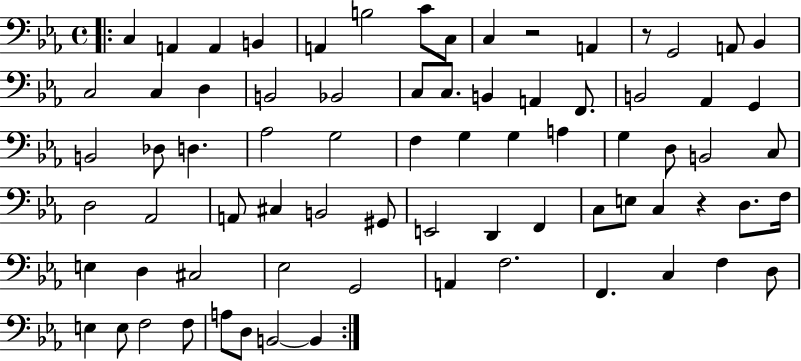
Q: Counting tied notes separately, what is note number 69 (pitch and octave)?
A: A3